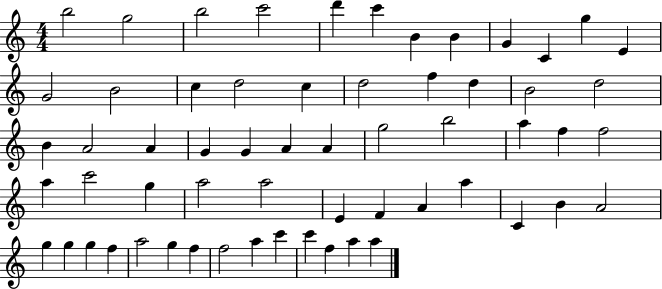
{
  \clef treble
  \numericTimeSignature
  \time 4/4
  \key c \major
  b''2 g''2 | b''2 c'''2 | d'''4 c'''4 b'4 b'4 | g'4 c'4 g''4 e'4 | \break g'2 b'2 | c''4 d''2 c''4 | d''2 f''4 d''4 | b'2 d''2 | \break b'4 a'2 a'4 | g'4 g'4 a'4 a'4 | g''2 b''2 | a''4 f''4 f''2 | \break a''4 c'''2 g''4 | a''2 a''2 | e'4 f'4 a'4 a''4 | c'4 b'4 a'2 | \break g''4 g''4 g''4 f''4 | a''2 g''4 f''4 | f''2 a''4 c'''4 | c'''4 f''4 a''4 a''4 | \break \bar "|."
}